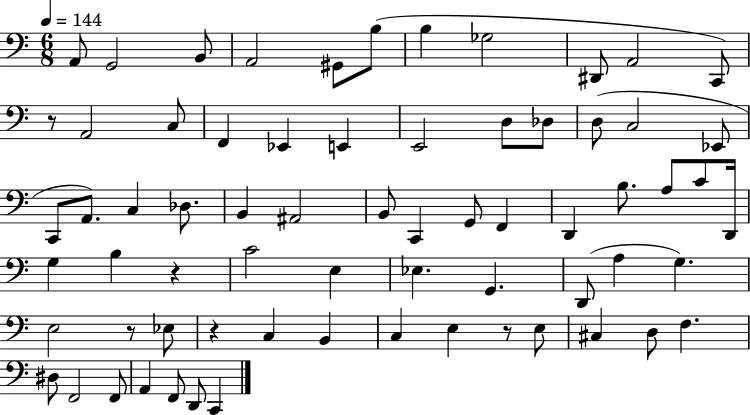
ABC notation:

X:1
T:
M:6/8
L:1/8
Q:1/4=144
K:C clef=bass
A,, G,,4 B,, | A,,4 ^G,, (B, | B,2 _G,4 | ^D,, A,,4 C,,) |
z A,,4 C, | F,,2 _E,,2 =E,,2 | E,,4 D, _D, | (D, C,4 _E,, |
C,, A,,3/2) C,2 _D,3/2 | B,,2 ^A,,4 | B,, C,,2 G,, F,,2 | D,,2 B,3/2 A, C D,,/2 |
G,2 B,2 z2 | C4 E,2 | _E,3 G,,3 | (D,, A,2 G,3) |
E,4 z _E, | z2 C,2 B,,2 | C,2 E,2 z E, | ^C,2 D, F,3 |
^D, F,,4 F,, | A,,2 F,, D,, C,,2 |]